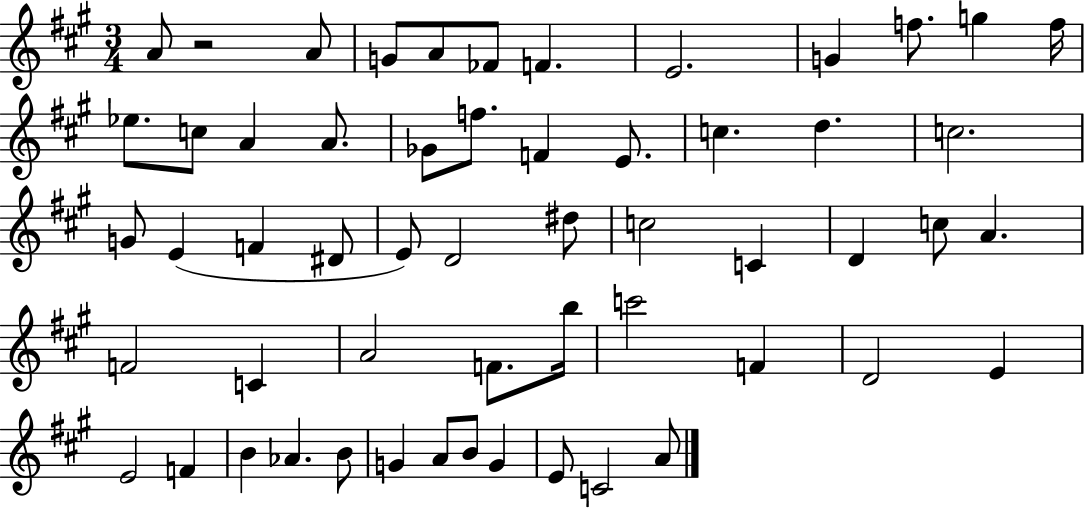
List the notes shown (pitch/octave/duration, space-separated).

A4/e R/h A4/e G4/e A4/e Fb4/e F4/q. E4/h. G4/q F5/e. G5/q F5/s Eb5/e. C5/e A4/q A4/e. Gb4/e F5/e. F4/q E4/e. C5/q. D5/q. C5/h. G4/e E4/q F4/q D#4/e E4/e D4/h D#5/e C5/h C4/q D4/q C5/e A4/q. F4/h C4/q A4/h F4/e. B5/s C6/h F4/q D4/h E4/q E4/h F4/q B4/q Ab4/q. B4/e G4/q A4/e B4/e G4/q E4/e C4/h A4/e